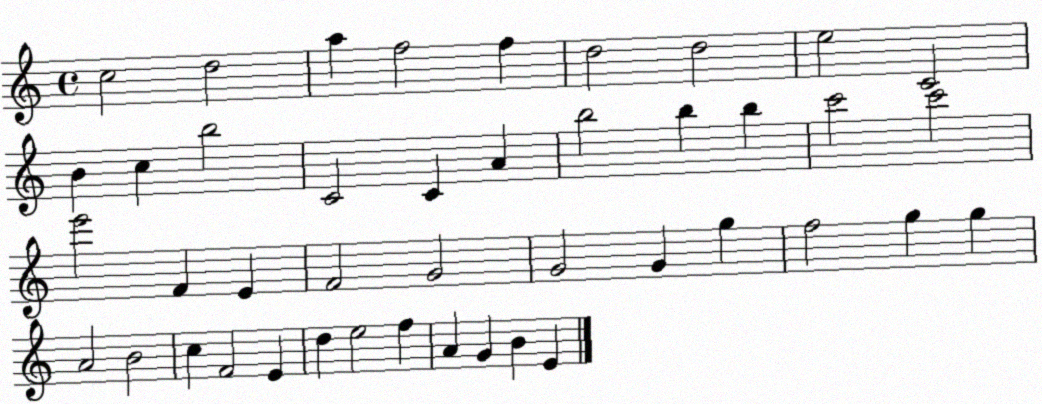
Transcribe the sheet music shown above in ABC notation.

X:1
T:
M:C
L:1/8
K:C
c4 d4 | a2 f4 f2 | d4 d4 | e4 C4 |
B2 c2 b4 | C4 C2 A2 | b4 b2 b2 | c'4 c'4 |
e'4 F2 E2 | F4 G4 | G4 G2 g2 | f4 g2 g2 |
A4 B4 | c2 F4 E2 | d2 e4 f2 | A2 G2 B2 E2 |]